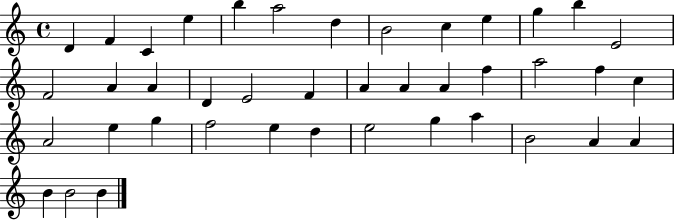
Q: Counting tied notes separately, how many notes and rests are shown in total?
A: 41